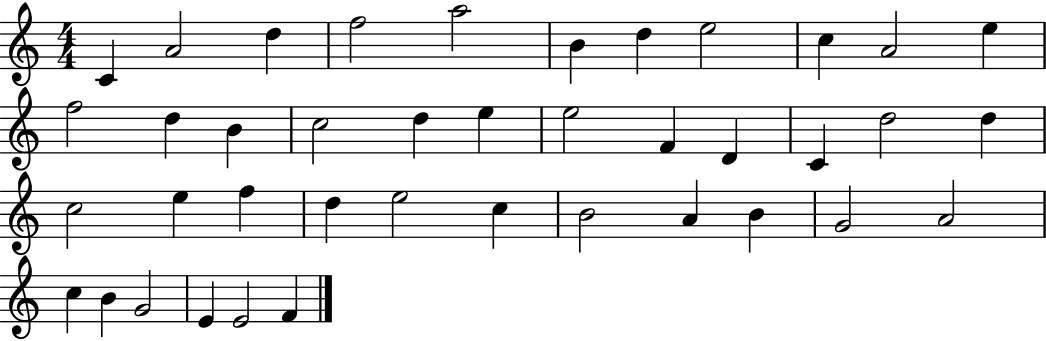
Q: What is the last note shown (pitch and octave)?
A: F4